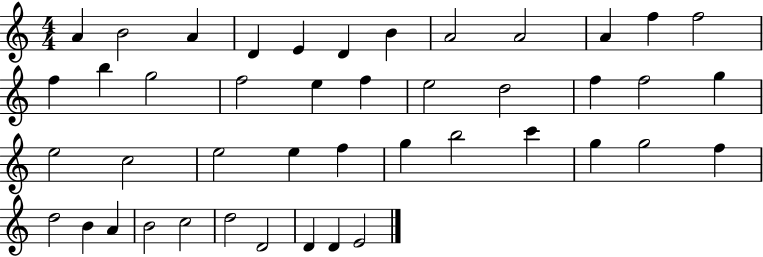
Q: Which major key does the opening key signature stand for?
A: C major